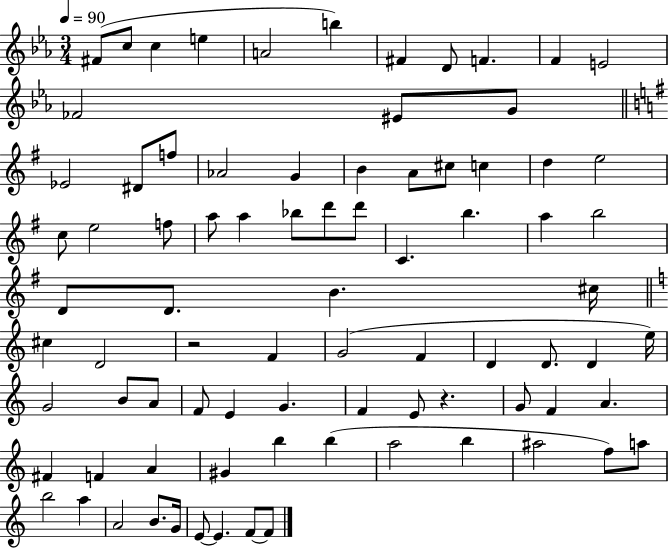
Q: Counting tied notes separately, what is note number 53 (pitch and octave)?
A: A4